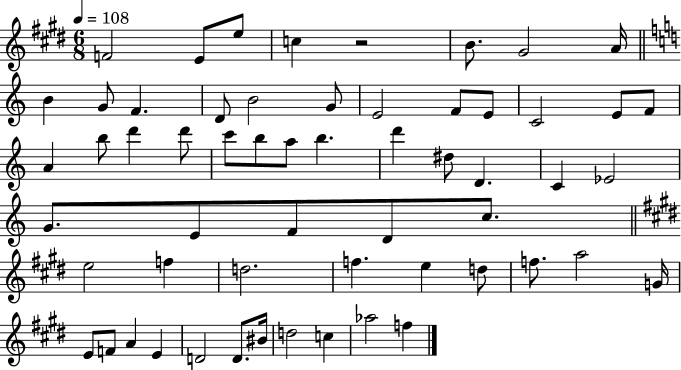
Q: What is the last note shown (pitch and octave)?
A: F5